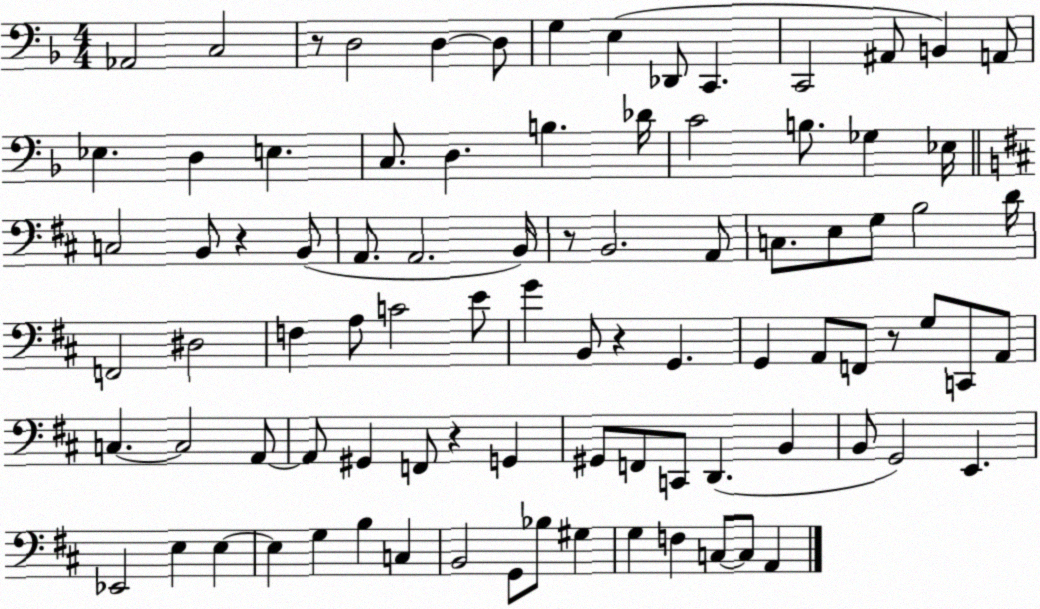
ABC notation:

X:1
T:
M:4/4
L:1/8
K:F clef=bass
_A,,4 C,4 | z D,4 D,2- D, | G,2 (E,2 _D,, C,,3 | C,,4 ^A,, =B,,2) =A,, |
_E,3 D,2 =E,3 | C,3/2 D,3 =B,3 _D/2 | C4 =B,3/2 _G,2 _E,/2 ||
K:D clef=bass
=C,4 B,, z2 (B,, | A,,3/2 A,,6 B,,/2) | z B,,6 A,, | =C,3/2 E, G, B,4 D/2 |
=F,,4 ^D,4 | =F,2 A, =C4 E | G2 B,, z2 G,,3 | G,,2 A,, =F,, z G, =C,, A,, |
=C,3- =C,4 A,,- | A,, ^G,,2 =F,, z2 =G,,2 | ^G,, =F,, =C,, (D,,3 B,,2 | B,, G,,4) E,,3 |
_E,,4 =E,2 =E,2- | E,2 G,2 B,2 =C,2 | B,,4 G,, _B, ^G,2 | G,2 =F,2 =C,- =C, A,,2 |]